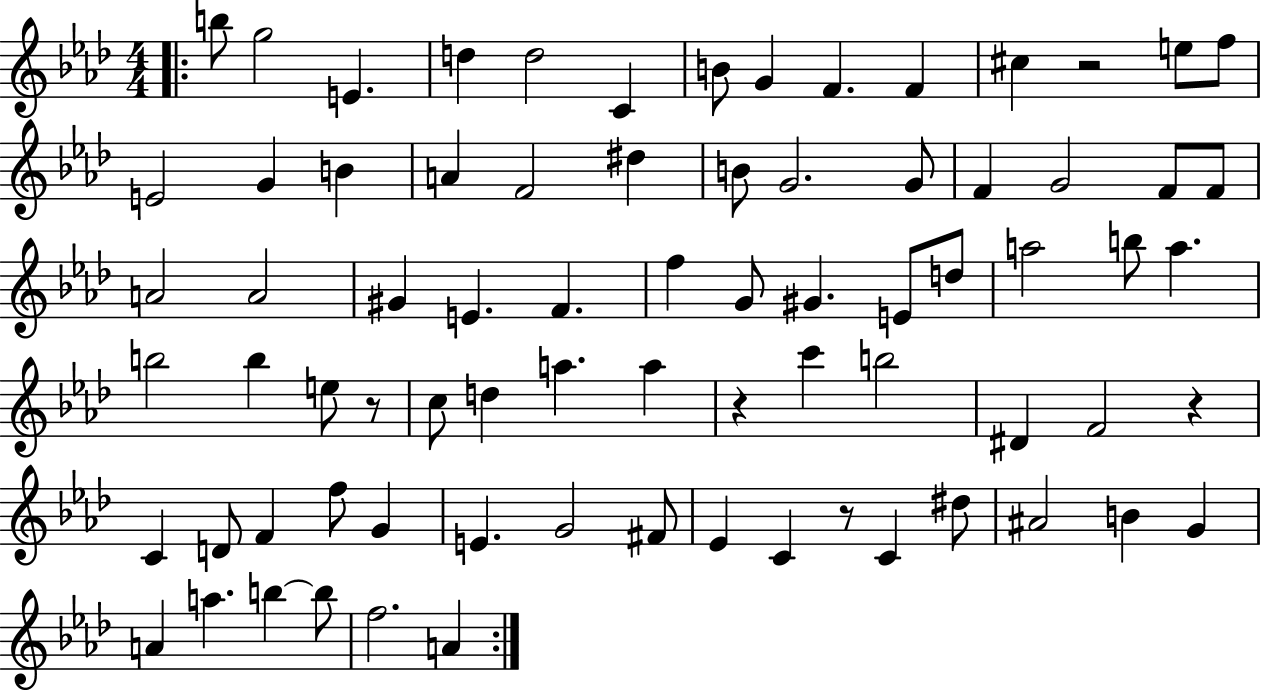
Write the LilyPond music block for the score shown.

{
  \clef treble
  \numericTimeSignature
  \time 4/4
  \key aes \major
  \repeat volta 2 { \bar ".|:" b''8 g''2 e'4. | d''4 d''2 c'4 | b'8 g'4 f'4. f'4 | cis''4 r2 e''8 f''8 | \break e'2 g'4 b'4 | a'4 f'2 dis''4 | b'8 g'2. g'8 | f'4 g'2 f'8 f'8 | \break a'2 a'2 | gis'4 e'4. f'4. | f''4 g'8 gis'4. e'8 d''8 | a''2 b''8 a''4. | \break b''2 b''4 e''8 r8 | c''8 d''4 a''4. a''4 | r4 c'''4 b''2 | dis'4 f'2 r4 | \break c'4 d'8 f'4 f''8 g'4 | e'4. g'2 fis'8 | ees'4 c'4 r8 c'4 dis''8 | ais'2 b'4 g'4 | \break a'4 a''4. b''4~ b''8 | f''2. a'4 | }
}